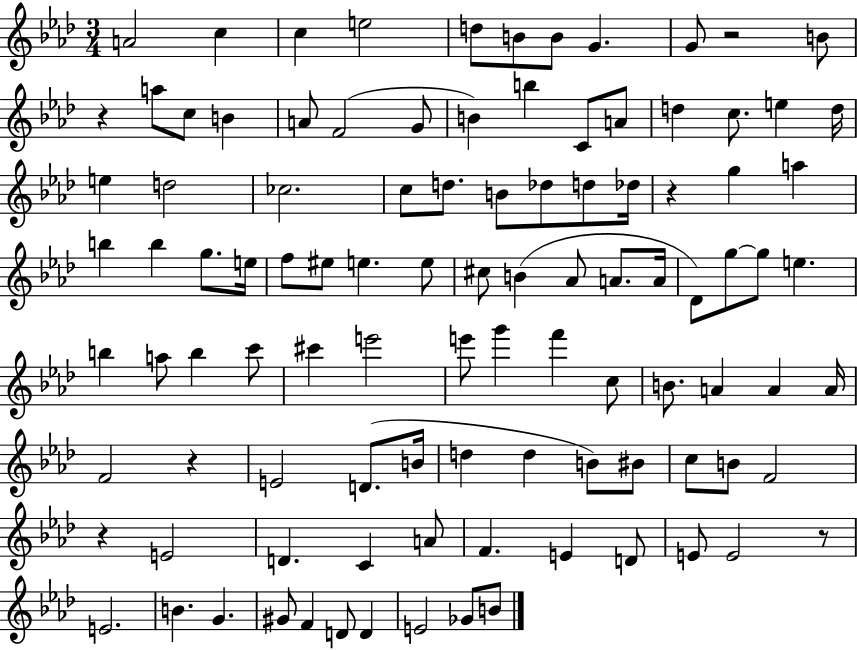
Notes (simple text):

A4/h C5/q C5/q E5/h D5/e B4/e B4/e G4/q. G4/e R/h B4/e R/q A5/e C5/e B4/q A4/e F4/h G4/e B4/q B5/q C4/e A4/e D5/q C5/e. E5/q D5/s E5/q D5/h Cb5/h. C5/e D5/e. B4/e Db5/e D5/e Db5/s R/q G5/q A5/q B5/q B5/q G5/e. E5/s F5/e E#5/e E5/q. E5/e C#5/e B4/q Ab4/e A4/e. A4/s Db4/e G5/e G5/e E5/q. B5/q A5/e B5/q C6/e C#6/q E6/h E6/e G6/q F6/q C5/e B4/e. A4/q A4/q A4/s F4/h R/q E4/h D4/e. B4/s D5/q D5/q B4/e B#4/e C5/e B4/e F4/h R/q E4/h D4/q. C4/q A4/e F4/q. E4/q D4/e E4/e E4/h R/e E4/h. B4/q. G4/q. G#4/e F4/q D4/e D4/q E4/h Gb4/e B4/e